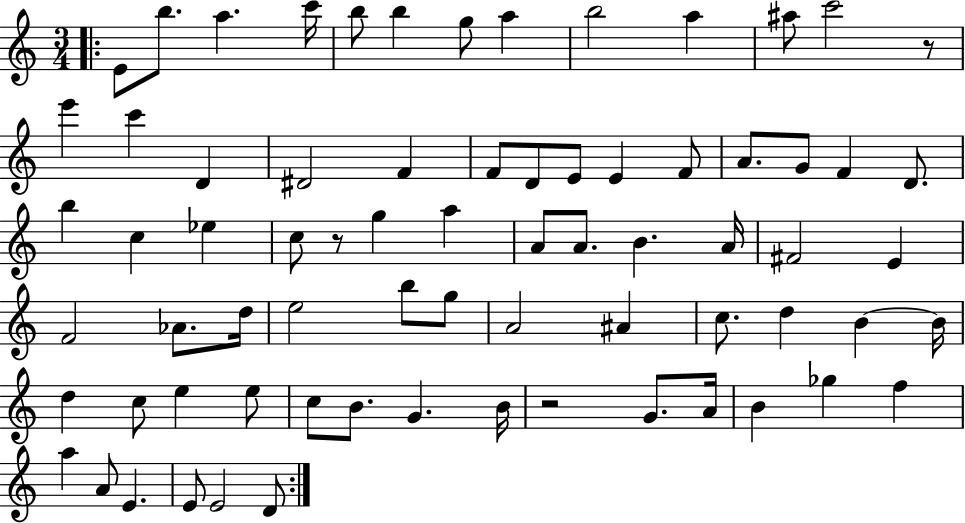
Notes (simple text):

E4/e B5/e. A5/q. C6/s B5/e B5/q G5/e A5/q B5/h A5/q A#5/e C6/h R/e E6/q C6/q D4/q D#4/h F4/q F4/e D4/e E4/e E4/q F4/e A4/e. G4/e F4/q D4/e. B5/q C5/q Eb5/q C5/e R/e G5/q A5/q A4/e A4/e. B4/q. A4/s F#4/h E4/q F4/h Ab4/e. D5/s E5/h B5/e G5/e A4/h A#4/q C5/e. D5/q B4/q B4/s D5/q C5/e E5/q E5/e C5/e B4/e. G4/q. B4/s R/h G4/e. A4/s B4/q Gb5/q F5/q A5/q A4/e E4/q. E4/e E4/h D4/e